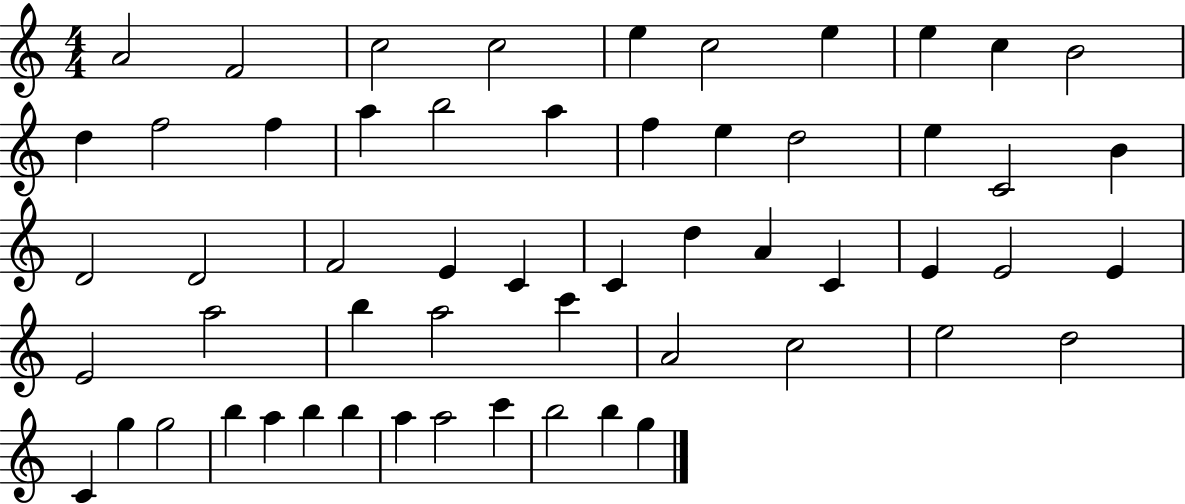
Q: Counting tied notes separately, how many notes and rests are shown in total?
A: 56